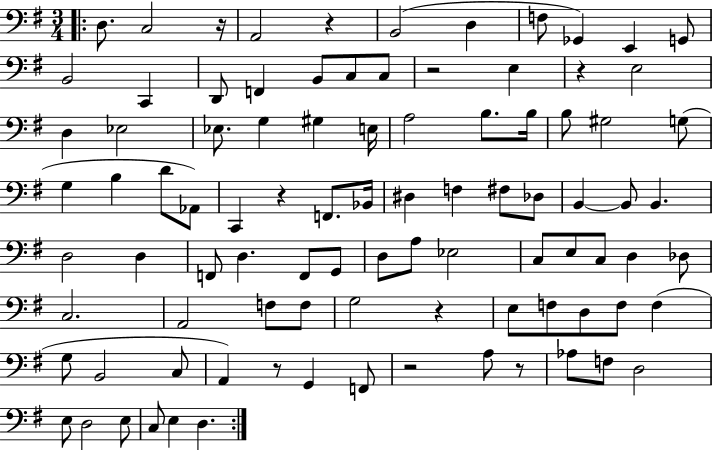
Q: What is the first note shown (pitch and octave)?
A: D3